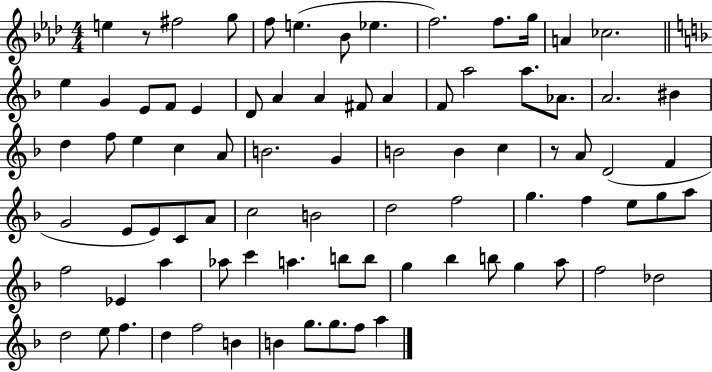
E5/q R/e F#5/h G5/e F5/e E5/q. Bb4/e Eb5/q. F5/h. F5/e. G5/s A4/q Cb5/h. E5/q G4/q E4/e F4/e E4/q D4/e A4/q A4/q F#4/e A4/q F4/e A5/h A5/e. Ab4/e. A4/h. B#4/q D5/q F5/e E5/q C5/q A4/e B4/h. G4/q B4/h B4/q C5/q R/e A4/e D4/h F4/q G4/h E4/e E4/e C4/e A4/e C5/h B4/h D5/h F5/h G5/q. F5/q E5/e G5/e A5/e F5/h Eb4/q A5/q Ab5/e C6/q A5/q. B5/e B5/e G5/q Bb5/q B5/e G5/q A5/e F5/h Db5/h D5/h E5/e F5/q. D5/q F5/h B4/q B4/q G5/e. G5/e. F5/e A5/q